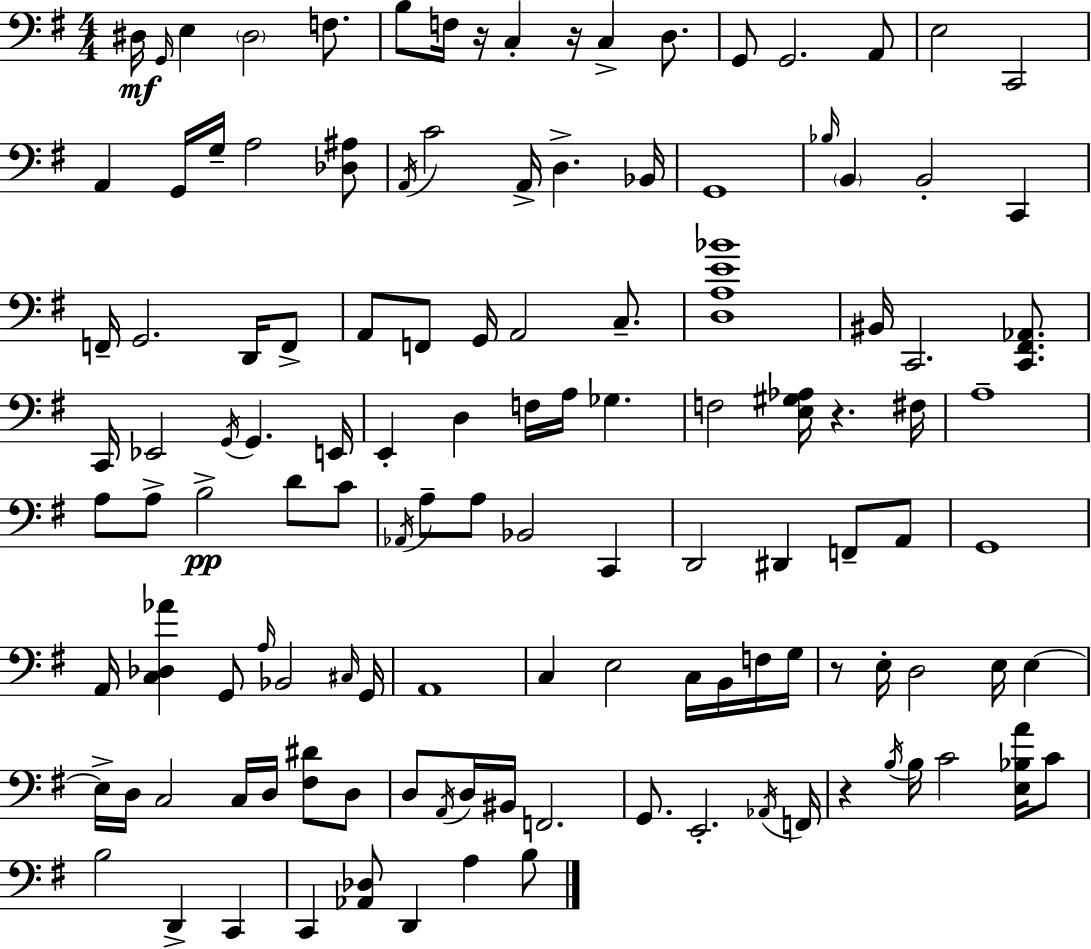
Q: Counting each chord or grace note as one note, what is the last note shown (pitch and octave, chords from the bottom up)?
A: B3